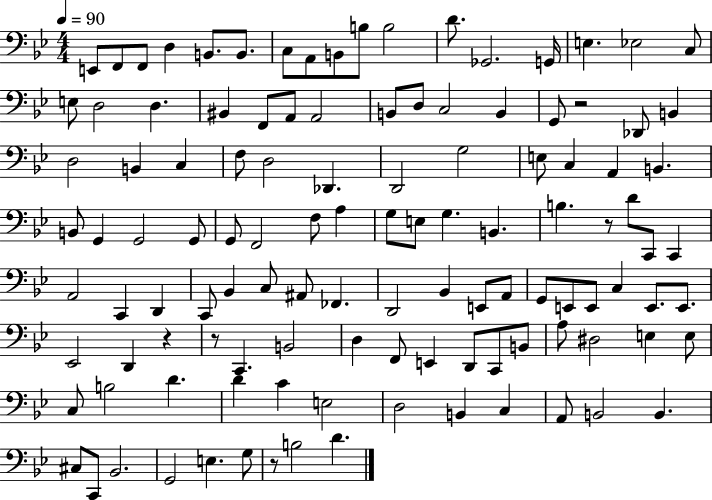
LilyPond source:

{
  \clef bass
  \numericTimeSignature
  \time 4/4
  \key bes \major
  \tempo 4 = 90
  e,8 f,8 f,8 d4 b,8. b,8. | c8 a,8 b,8 b8 b2 | d'8. ges,2. g,16 | e4. ees2 c8 | \break e8 d2 d4. | bis,4 f,8 a,8 a,2 | b,8 d8 c2 b,4 | g,8 r2 des,8 b,4 | \break d2 b,4 c4 | f8 d2 des,4. | d,2 g2 | e8 c4 a,4 b,4. | \break b,8 g,4 g,2 g,8 | g,8 f,2 f8 a4 | g8 e8 g4. b,4. | b4. r8 d'8 c,8 c,4 | \break a,2 c,4 d,4 | c,8 bes,4 c8 ais,8 fes,4. | d,2 bes,4 e,8 a,8 | g,8 e,8 e,8 c4 e,8. e,8. | \break ees,2 d,4 r4 | r8 c,4. b,2 | d4 f,8 e,4 d,8 c,8 b,8 | a8 dis2 e4 e8 | \break c8 b2 d'4. | d'4 c'4 e2 | d2 b,4 c4 | a,8 b,2 b,4. | \break cis8 c,8 bes,2. | g,2 e4. g8 | r8 b2 d'4. | \bar "|."
}